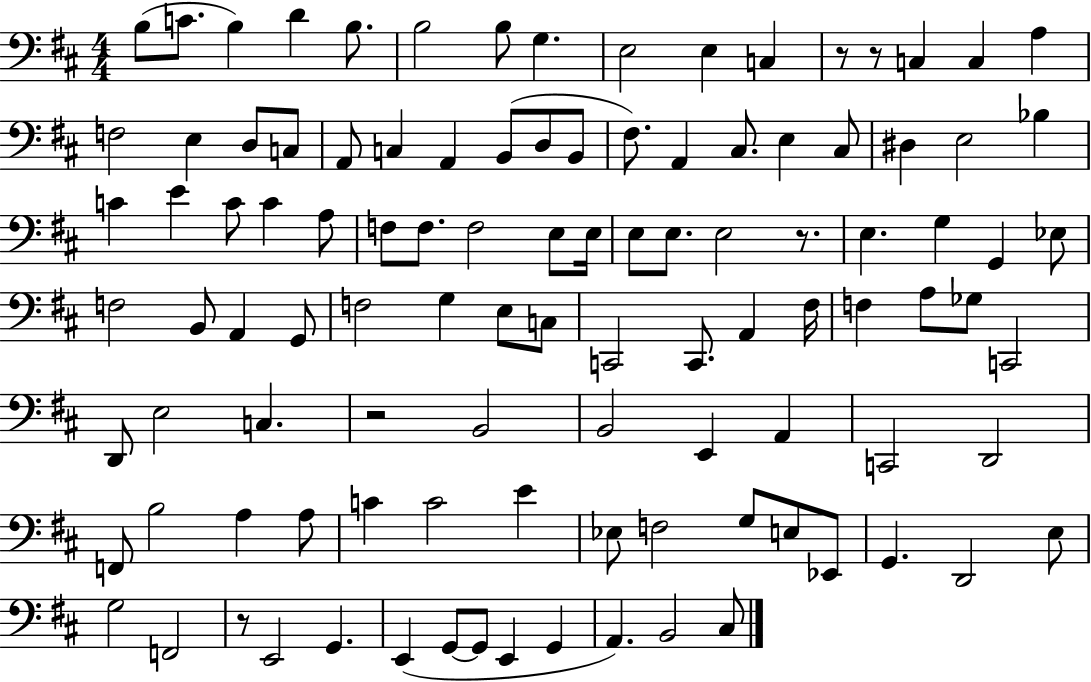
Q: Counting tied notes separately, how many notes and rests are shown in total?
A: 106